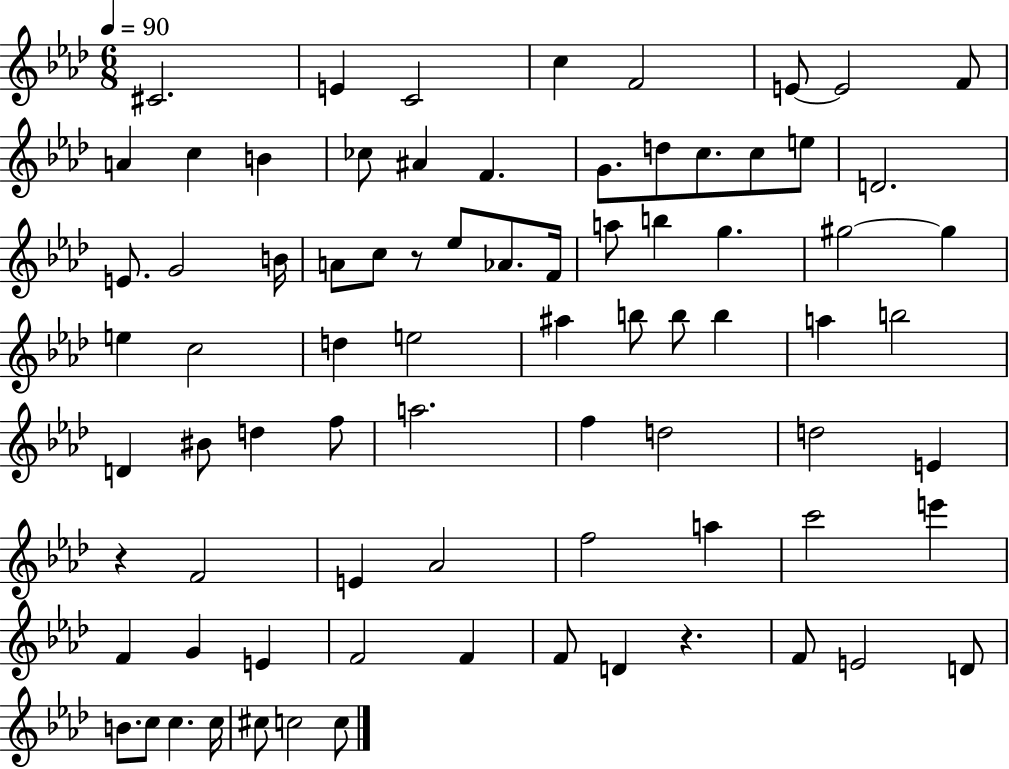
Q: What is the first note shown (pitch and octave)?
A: C#4